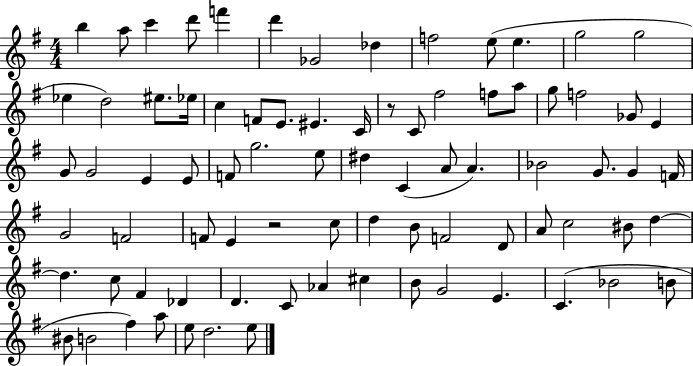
X:1
T:
M:4/4
L:1/8
K:G
b2 a c'2 d' =f'2 | d'2 _G4 _d2 | =f4 (e e3 | g4 g4 |
_e2 d4) ^e3/2 _e/2 | c2 =F E3/2 ^E3 C/2 | z C f4 =f a | g =f4 _G E2 |
G G4 E2 E | =F g6 e | ^d2 (C2 A A3) | _B4 G3/2 G2 =F/2 |
G4 =F4 | =F E2 z4 c | d2 B =F4 D | A c4 ^B d2- |
d3 c F2 _D2 | D3 C _A2 ^c2 | B G4 E3 | (C3 _B4 =B |
^B =B4 f2) a | e d6 e |]